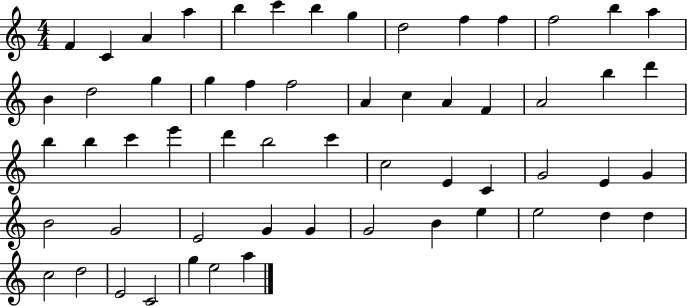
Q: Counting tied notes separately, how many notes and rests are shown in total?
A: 58